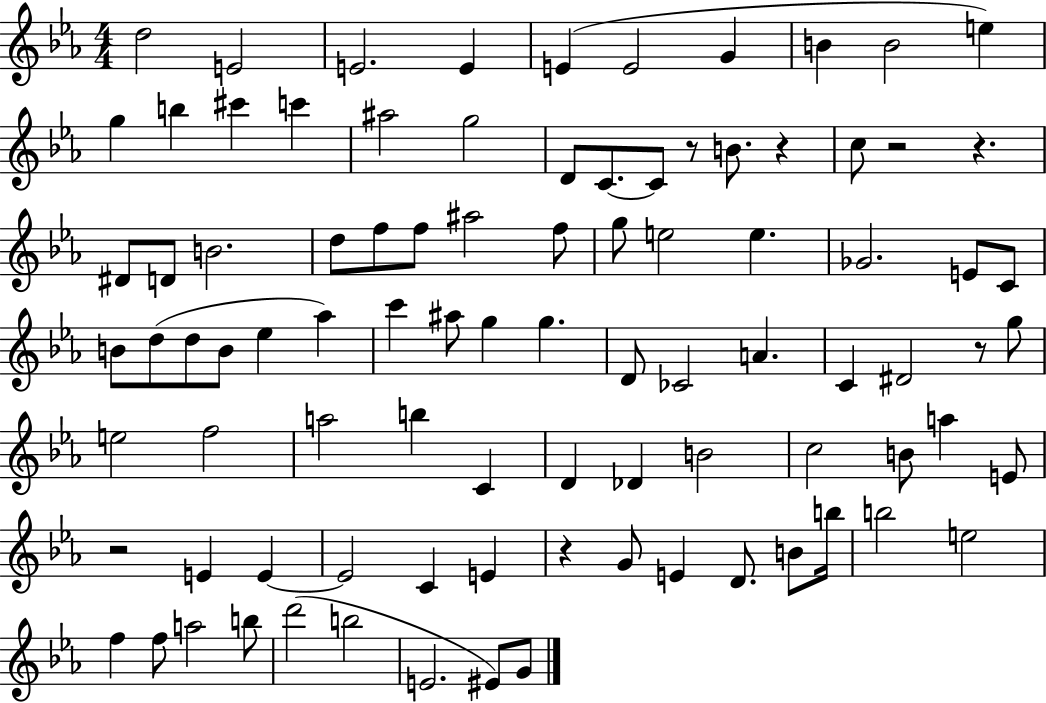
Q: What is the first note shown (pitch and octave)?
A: D5